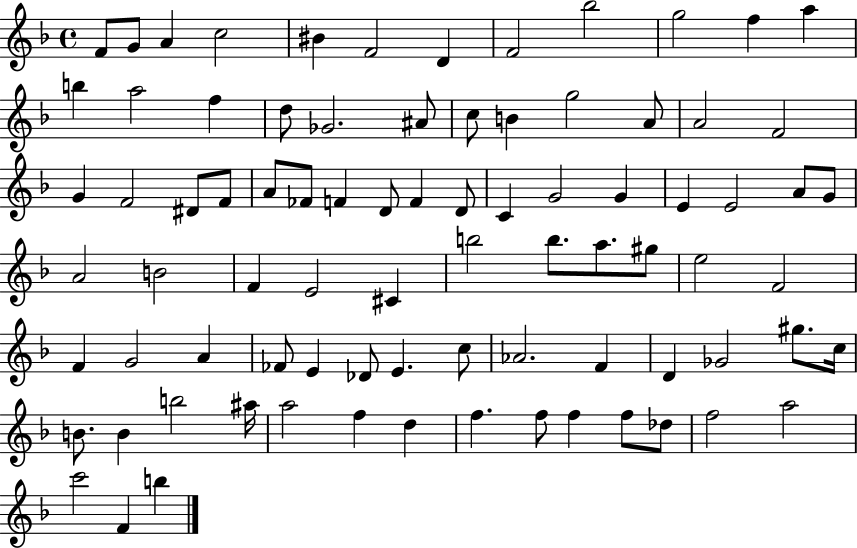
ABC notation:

X:1
T:
M:C
L:1/8
K:F
F G A2 c4 | ^B2 F4 D2 | F4 b4 | g4 f2 a2 |
=b2 a4 f2 | d _G6 ^A | c =B2 g4 A | A4 F4 |
G2 F4 ^D F | A _F =F2 D =F2 D | C2 G4 G2 | E2 E4 A G |
A4 =B4 | F2 E4 ^C2 | =b4 =b3/2 a3/2 ^g | e4 F4 |
F2 G4 A2 | _F E2 _D E3 c | _A6 F2 | D2 _G4 ^g3/2 c/2 |
=B3/2 =B2 =b4 ^a/2 | a4 f2 d2 | f3 f f2 f _d | f4 a4 |
c'4 F2 =b2 |]